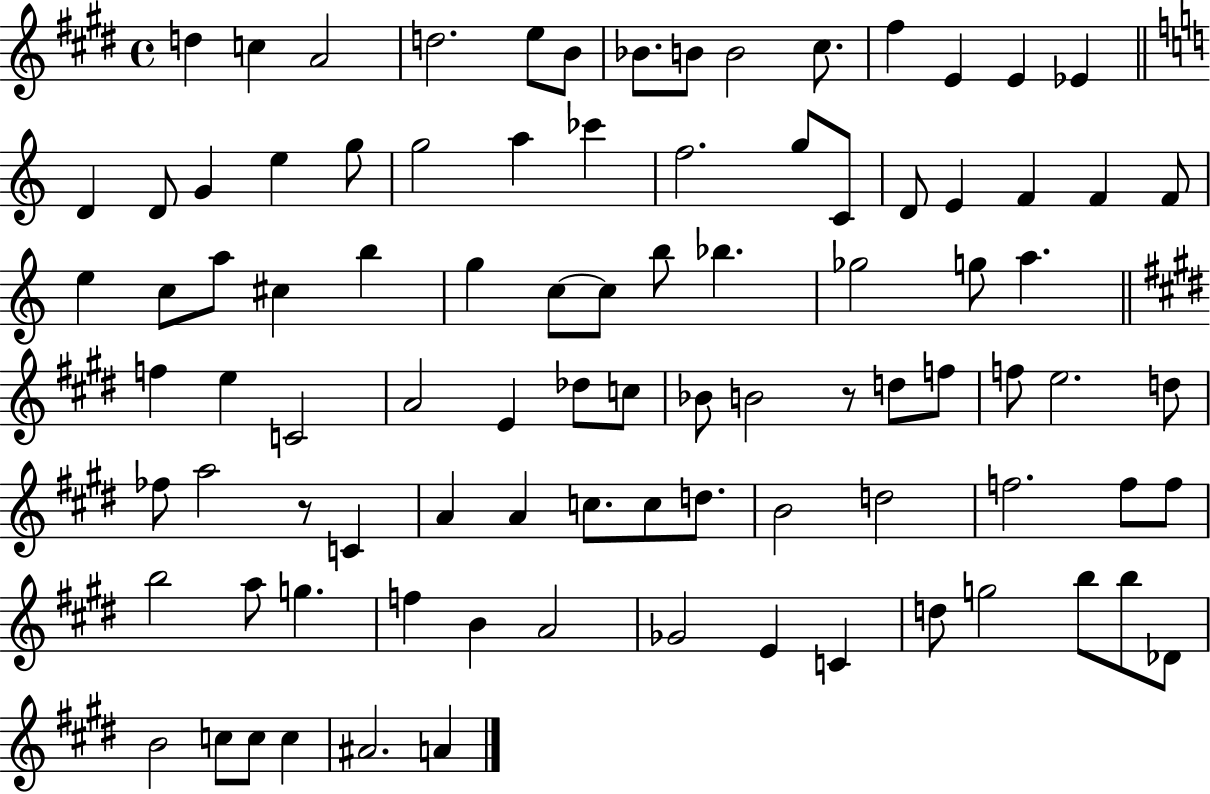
D5/q C5/q A4/h D5/h. E5/e B4/e Bb4/e. B4/e B4/h C#5/e. F#5/q E4/q E4/q Eb4/q D4/q D4/e G4/q E5/q G5/e G5/h A5/q Cb6/q F5/h. G5/e C4/e D4/e E4/q F4/q F4/q F4/e E5/q C5/e A5/e C#5/q B5/q G5/q C5/e C5/e B5/e Bb5/q. Gb5/h G5/e A5/q. F5/q E5/q C4/h A4/h E4/q Db5/e C5/e Bb4/e B4/h R/e D5/e F5/e F5/e E5/h. D5/e Fb5/e A5/h R/e C4/q A4/q A4/q C5/e. C5/e D5/e. B4/h D5/h F5/h. F5/e F5/e B5/h A5/e G5/q. F5/q B4/q A4/h Gb4/h E4/q C4/q D5/e G5/h B5/e B5/e Db4/e B4/h C5/e C5/e C5/q A#4/h. A4/q